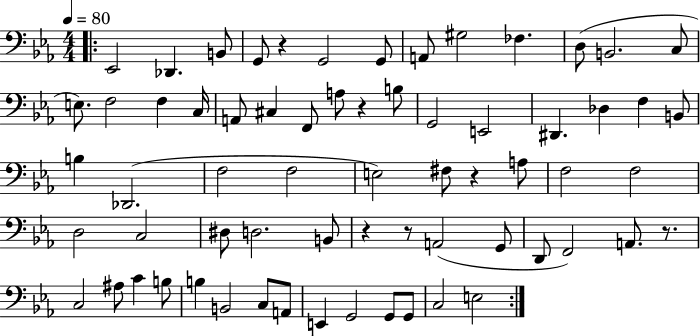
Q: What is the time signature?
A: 4/4